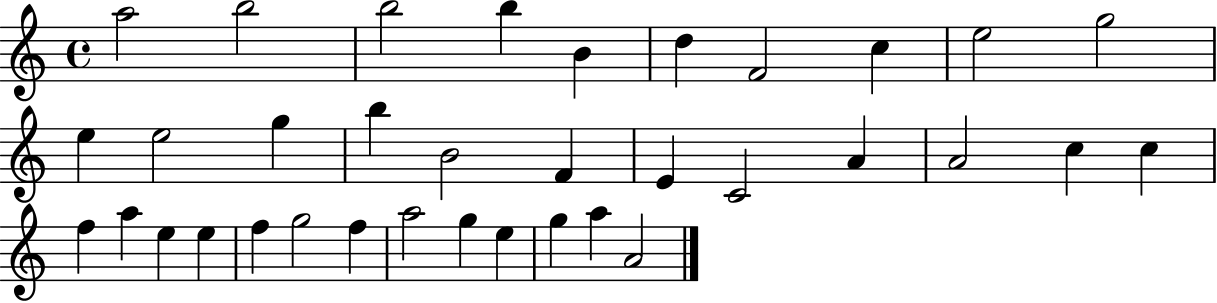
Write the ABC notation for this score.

X:1
T:
M:C
L:1/8
K:C
a4 b4 | b4 b2 B2 | d2 F4 c2 | e4 g4 |
e2 e4 g2 | b2 B4 F2 | E2 C4 A2 | A4 c2 c2 |
f2 a2 e2 e2 | f2 g4 f2 | a4 g2 e2 | g2 a2 A4 |]